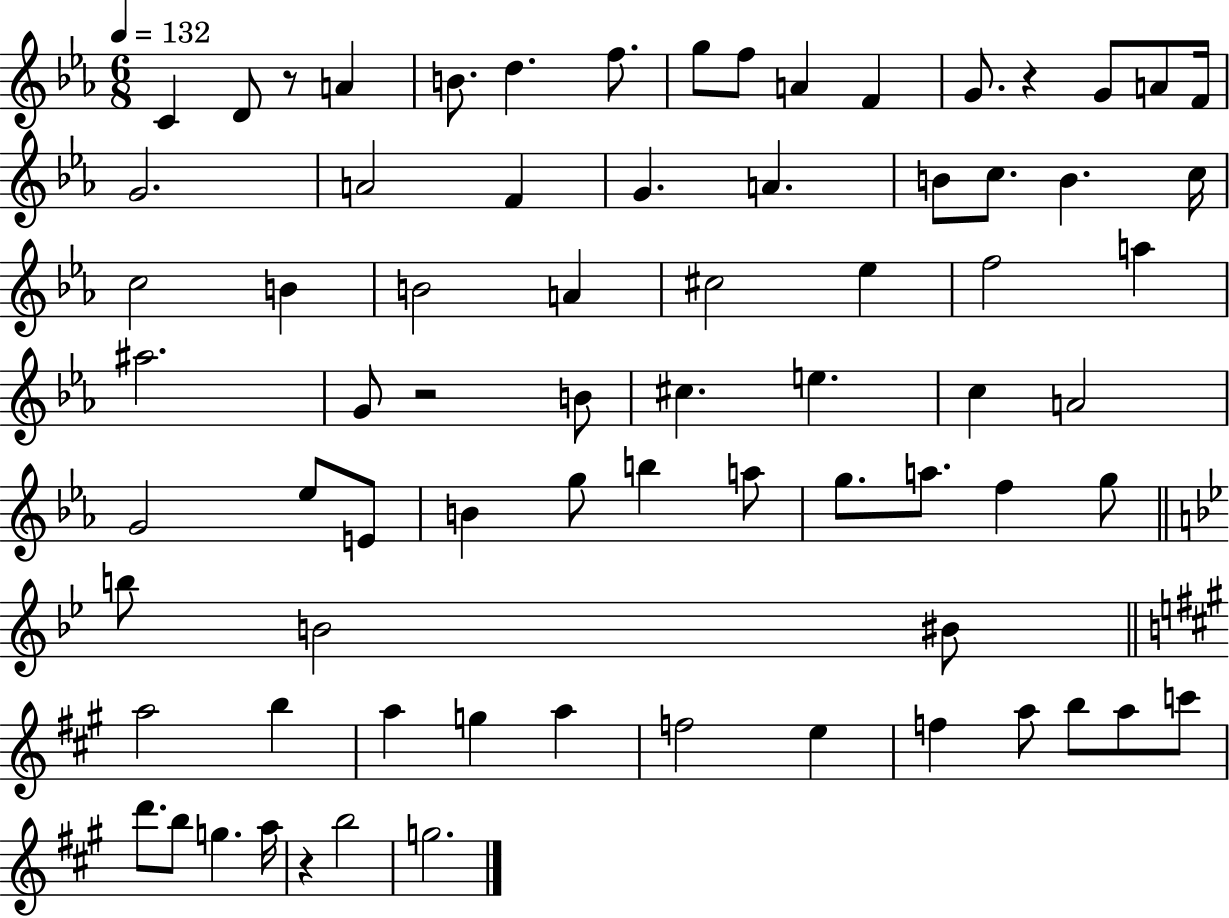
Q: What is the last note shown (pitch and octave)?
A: G5